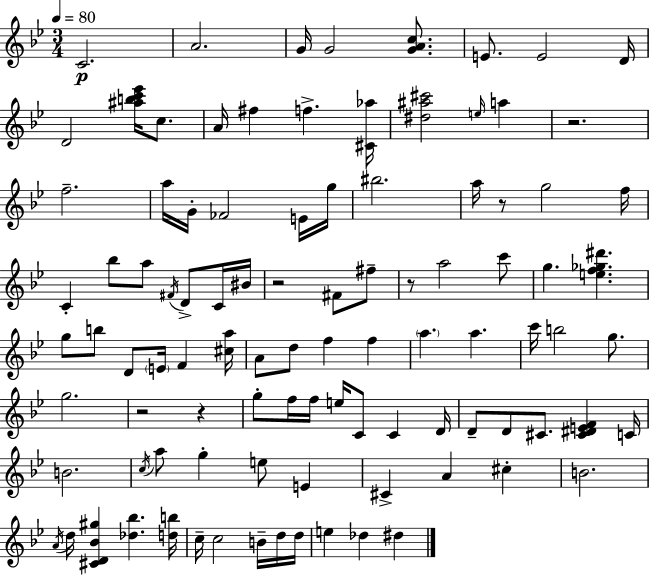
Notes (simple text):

C4/h. A4/h. G4/s G4/h [G4,A4,C5]/e. E4/e. E4/h D4/s D4/h [A#5,B5,C6,Eb6]/s C5/e. A4/s F#5/q F5/q. [C#4,Ab5]/s [D#5,A#5,C#6]/h {E5/s} A5/q R/h. F5/h. A5/s G4/s Fb4/h E4/s G5/s B#5/h. A5/s R/e G5/h F5/s C4/q Bb5/e A5/e {F#4/s} D4/e C4/s B#4/s R/h F#4/e F#5/e R/e A5/h C6/e G5/q. [E5,F5,Gb5,D#6]/q. G5/e B5/e D4/e E4/s F4/q [C#5,A5]/s A4/e D5/e F5/q F5/q A5/q. A5/q. C6/s B5/h G5/e. G5/h. R/h R/q G5/e F5/s F5/s E5/s C4/e C4/q D4/s D4/e D4/e C#4/e. [C#4,D#4,E4,F4]/q C4/s B4/h. {C5/s} A5/e G5/q E5/e E4/q C#4/q A4/q C#5/q B4/h. {A4/s} D5/s [C#4,D4,Bb4,G#5]/q [Db5,Bb5]/q. [D5,B5]/s C5/s C5/h B4/s D5/s D5/s E5/q Db5/q D#5/q